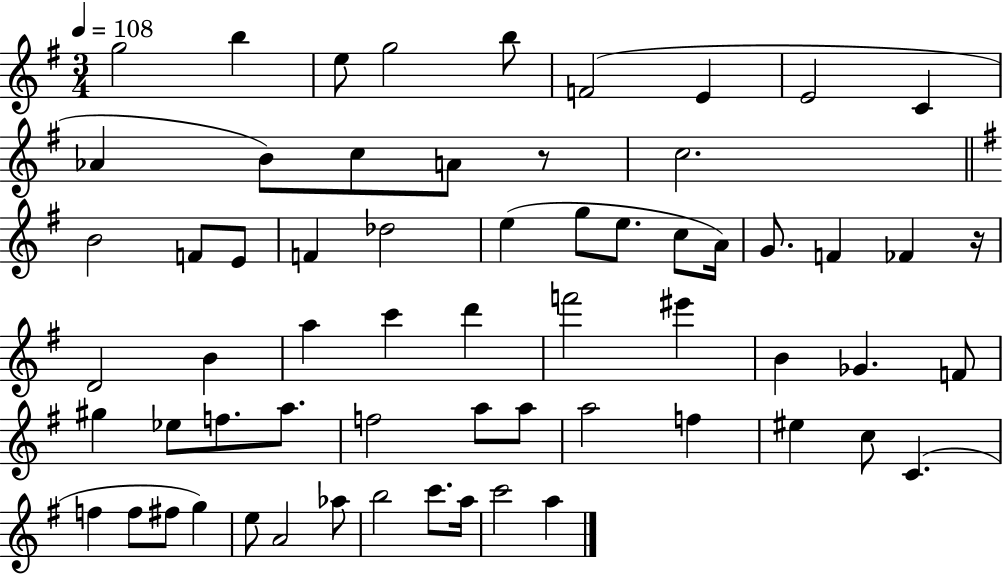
G5/h B5/q E5/e G5/h B5/e F4/h E4/q E4/h C4/q Ab4/q B4/e C5/e A4/e R/e C5/h. B4/h F4/e E4/e F4/q Db5/h E5/q G5/e E5/e. C5/e A4/s G4/e. F4/q Fb4/q R/s D4/h B4/q A5/q C6/q D6/q F6/h E#6/q B4/q Gb4/q. F4/e G#5/q Eb5/e F5/e. A5/e. F5/h A5/e A5/e A5/h F5/q E#5/q C5/e C4/q. F5/q F5/e F#5/e G5/q E5/e A4/h Ab5/e B5/h C6/e. A5/s C6/h A5/q